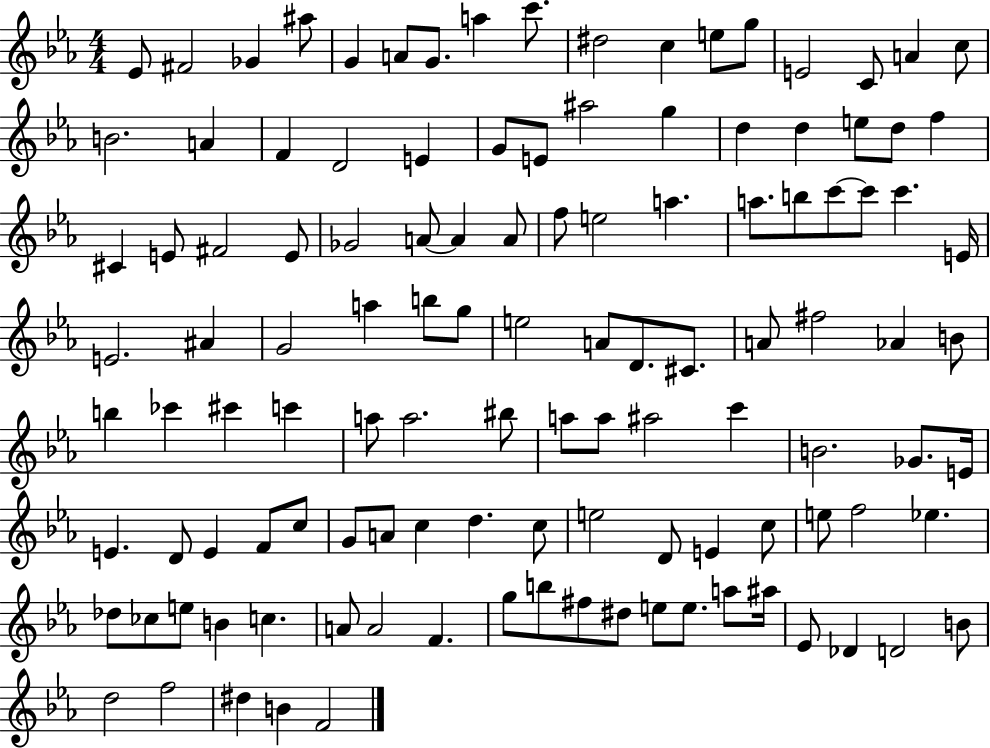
X:1
T:
M:4/4
L:1/8
K:Eb
E ^F4 _G2 ^a | G2 =A G3/2 =a2 c'3/2 | ^d4 c2 =e g | =E4 C =A2 c |
=B6 =A2 | F2 D4 =E2 | G =E ^a4 g2 | d2 d2 =e d f2 |
^C2 =E ^F4 =E | _G4 =A- =A2 =A | f =e4 =a3 | =a3/2 =b c'- c' c'3 =E/2 |
=E6 ^A2 | G4 =a2 =b g | =e4 =A D3/2 ^C3/2 | =A ^f4 _A2 =B |
=b2 _c'2 ^c'2 =c'2 | =a =a6 ^b | =a =a ^a4 c'2 | =B6 _G3/2 =E/2 |
=E3 D =E2 F c | G =A c2 d3 c | =e4 D =E2 c | =e f4 _e3 |
_d _c =e =B2 =c3 | =A =A4 F3 | g =b ^f ^d =e =e3/2 =a ^a/2 | E _D2 =D4 =B |
d4 f4 | ^d2 =B2 F4 |]